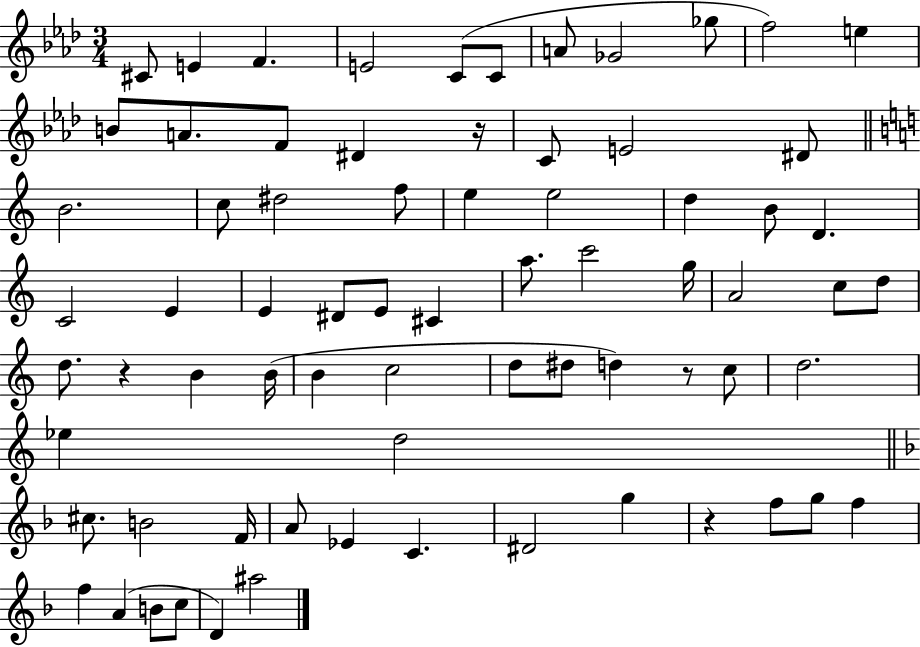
{
  \clef treble
  \numericTimeSignature
  \time 3/4
  \key aes \major
  cis'8 e'4 f'4. | e'2 c'8( c'8 | a'8 ges'2 ges''8 | f''2) e''4 | \break b'8 a'8. f'8 dis'4 r16 | c'8 e'2 dis'8 | \bar "||" \break \key c \major b'2. | c''8 dis''2 f''8 | e''4 e''2 | d''4 b'8 d'4. | \break c'2 e'4 | e'4 dis'8 e'8 cis'4 | a''8. c'''2 g''16 | a'2 c''8 d''8 | \break d''8. r4 b'4 b'16( | b'4 c''2 | d''8 dis''8 d''4) r8 c''8 | d''2. | \break ees''4 d''2 | \bar "||" \break \key f \major cis''8. b'2 f'16 | a'8 ees'4 c'4. | dis'2 g''4 | r4 f''8 g''8 f''4 | \break f''4 a'4( b'8 c''8 | d'4) ais''2 | \bar "|."
}